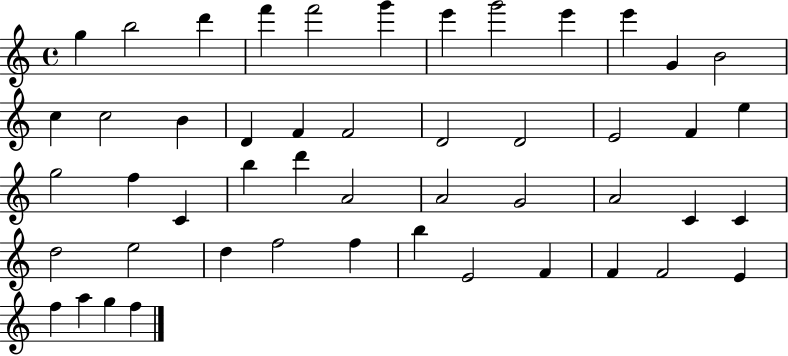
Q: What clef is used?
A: treble